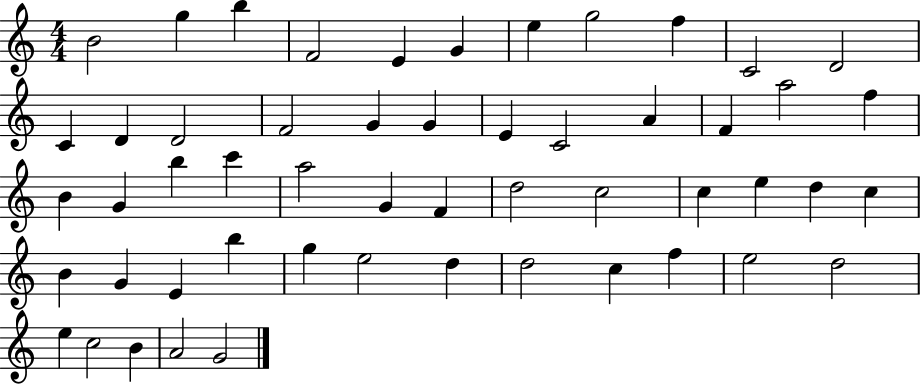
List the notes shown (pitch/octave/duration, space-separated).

B4/h G5/q B5/q F4/h E4/q G4/q E5/q G5/h F5/q C4/h D4/h C4/q D4/q D4/h F4/h G4/q G4/q E4/q C4/h A4/q F4/q A5/h F5/q B4/q G4/q B5/q C6/q A5/h G4/q F4/q D5/h C5/h C5/q E5/q D5/q C5/q B4/q G4/q E4/q B5/q G5/q E5/h D5/q D5/h C5/q F5/q E5/h D5/h E5/q C5/h B4/q A4/h G4/h